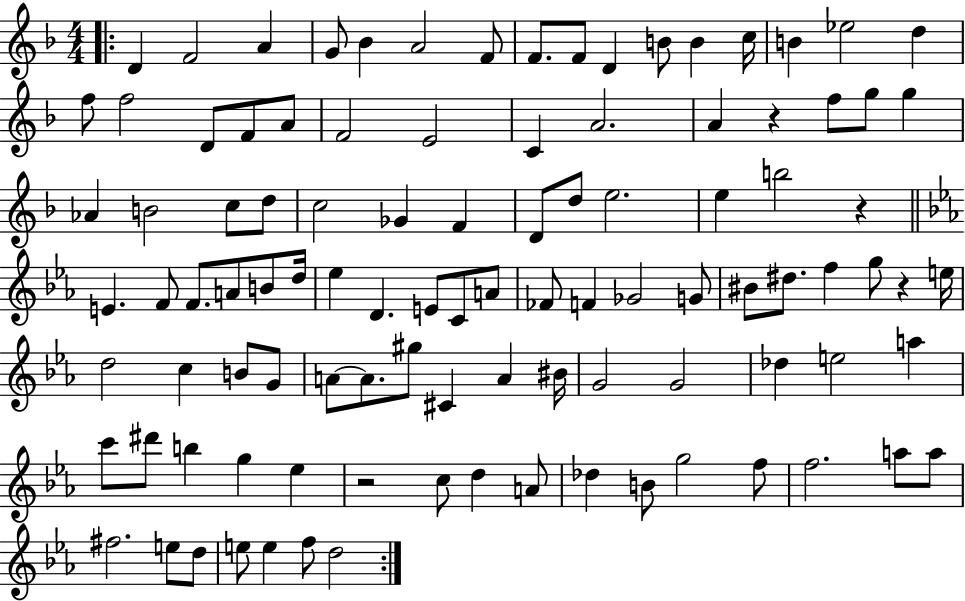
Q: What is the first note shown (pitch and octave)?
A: D4